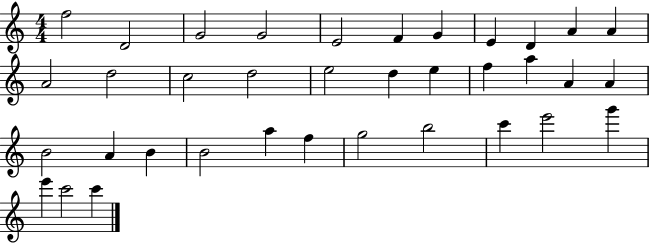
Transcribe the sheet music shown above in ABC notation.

X:1
T:
M:4/4
L:1/8
K:C
f4 D4 | G4 G4 | E4 F2 G2 | E2 D2 A2 A2 |
A4 d4 | c4 d4 | e4 d2 e2 | f2 a2 A2 A2 |
B4 A2 B2 | B4 a2 f2 | g4 b4 | c'2 e'4 g'2 |
e'2 c'4 c'2 |]